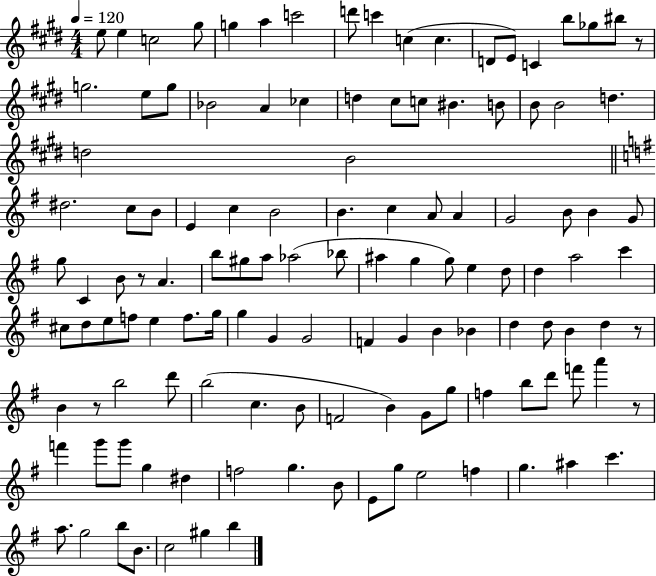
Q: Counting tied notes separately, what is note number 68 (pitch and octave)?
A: F5